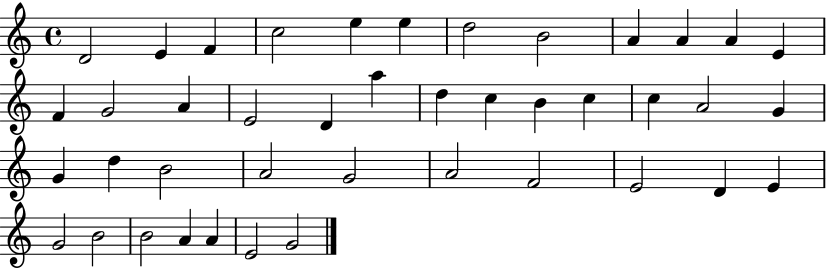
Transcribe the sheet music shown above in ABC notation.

X:1
T:
M:C
L:1/8
K:C
D4 E2 F2 | c4 e2 e2 | d4 B4 | A2 A2 A2 E2 |
F2 G4 A2 | E4 D2 a2 | d2 c2 B2 c2 | c2 A4 G2 |
G2 d2 B4 | A4 G4 | A4 F4 | E4 D2 E2 |
G4 B4 | B4 A2 A2 | E4 G4 |]